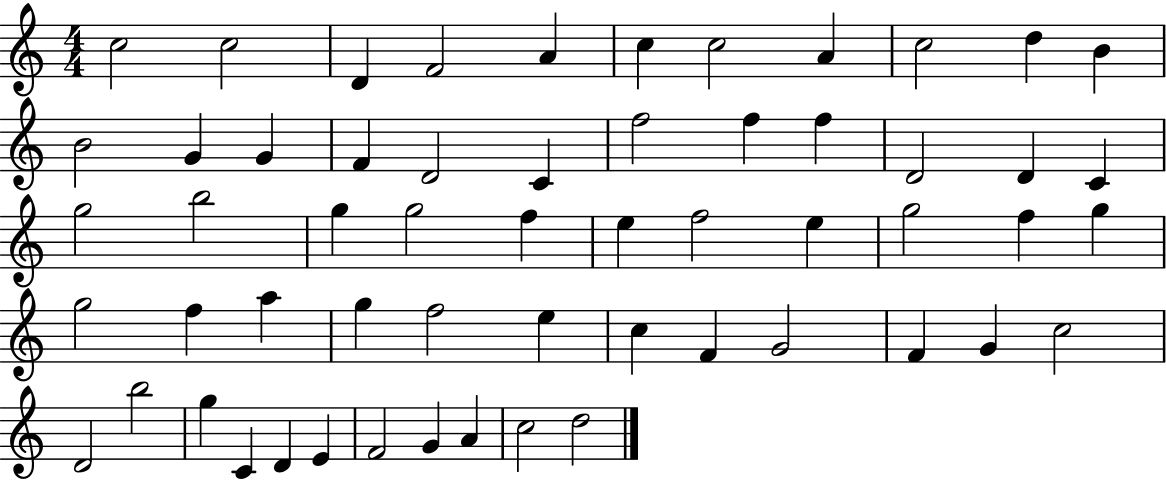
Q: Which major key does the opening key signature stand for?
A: C major